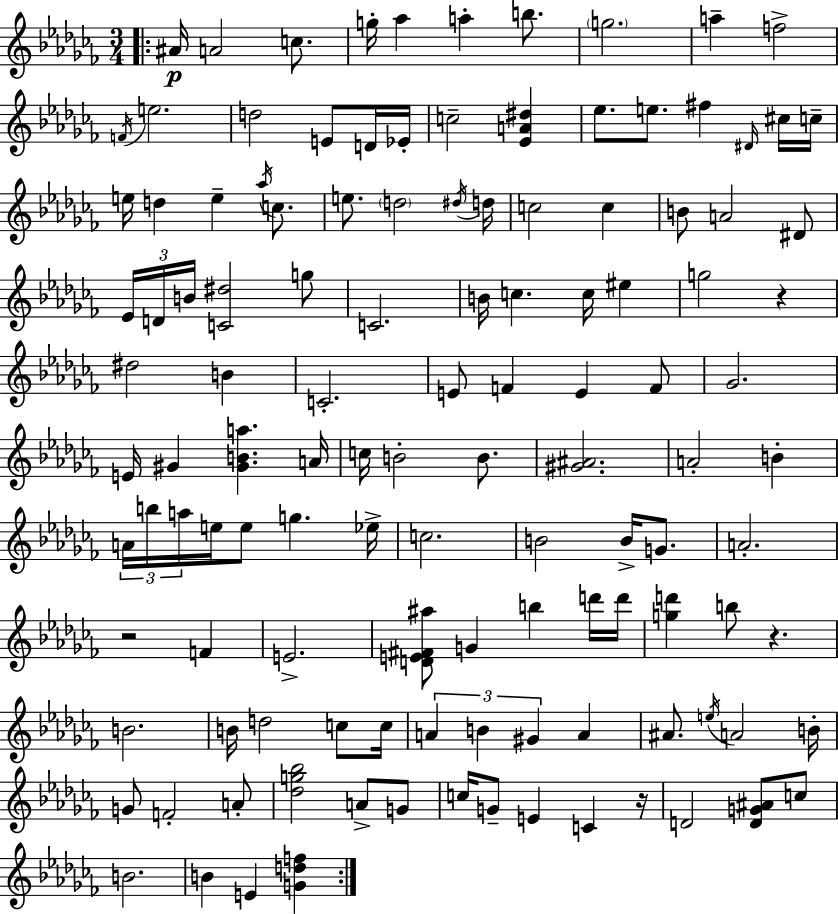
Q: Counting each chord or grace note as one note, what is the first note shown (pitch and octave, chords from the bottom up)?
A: A#4